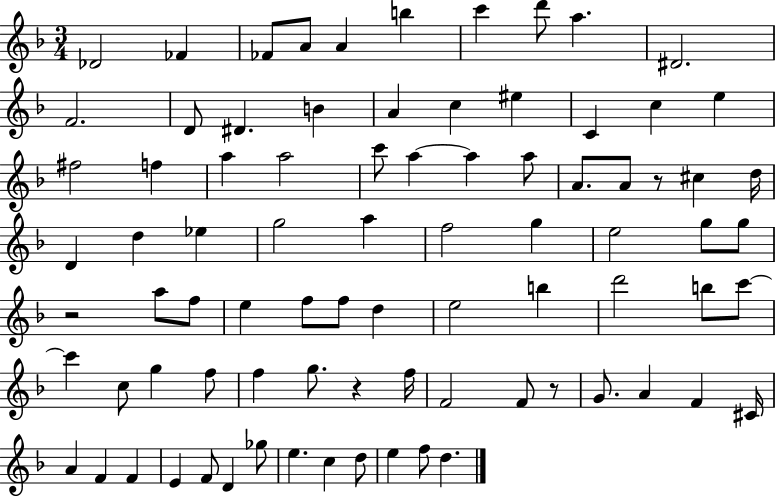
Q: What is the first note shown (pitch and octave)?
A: Db4